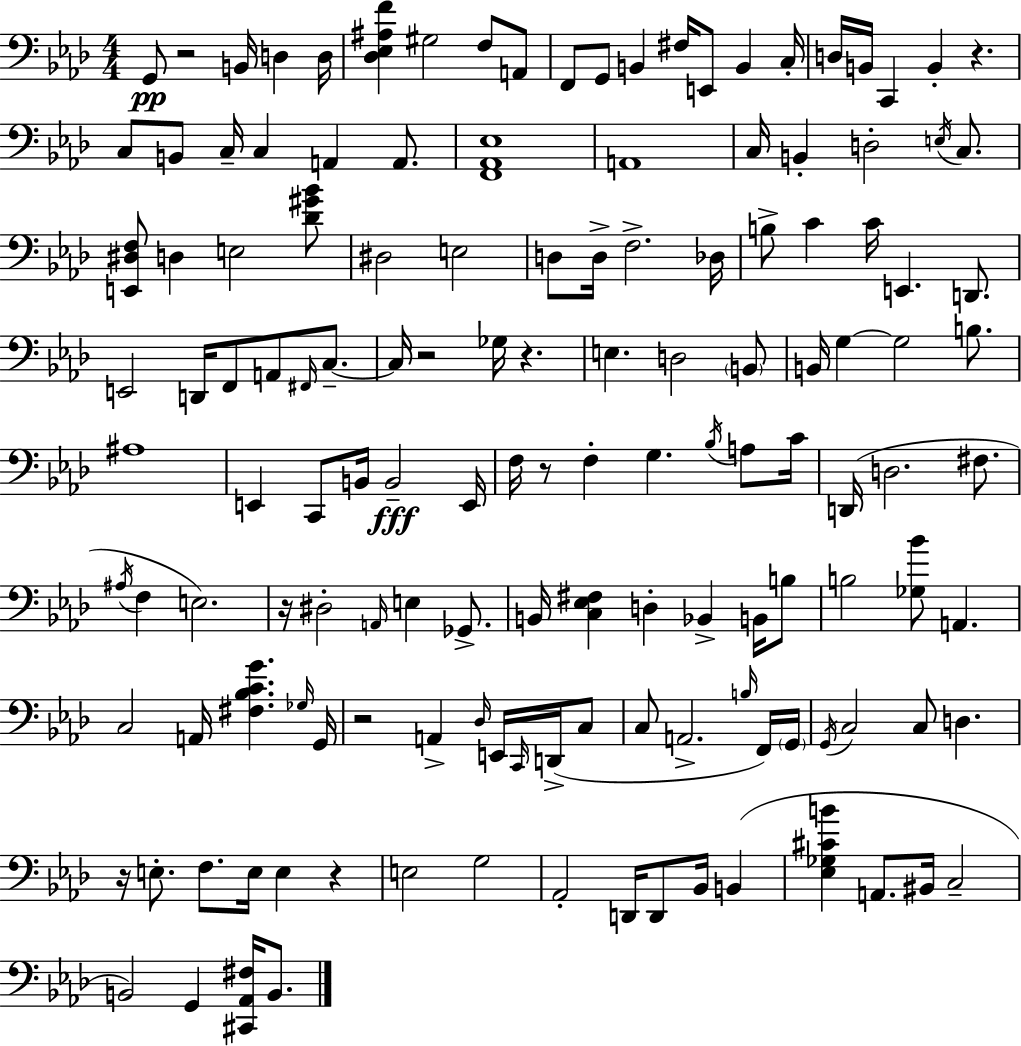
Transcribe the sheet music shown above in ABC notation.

X:1
T:
M:4/4
L:1/8
K:Fm clef=bass
!pp!G,, z4 =B,,/2 =D,2 =D,/2 | [D,E,^A,F]2 ^G,4 F, =A,, | F,, G,, =B,,2 ^F,/2 =E,, =B,,2 .C,/2 | =D,/2 =B,,/2 C,,2 .=B,,2 z3 |
C, =B,, !tenuto!C,/2 C,2 =A,,2 =A,,3/2 | [F,,A,,E,]8 | =A,,8 | C,/2 .=B,,2 .=D,4 {/=E,/2} C,3/2 |
[=E,,^D,F,] =D,2 =E,4 [_D^GB] | ^D,4 =E,4 | =D, !accent!=D,/2 !accent!F,6 _D,/2 | !accent!=B, C2 C/2 =E,,3 =D,,3/2 |
=E,,4 =D,,/2 F,, =A,, {^F,,/2} !tenuto!C,3/2- | C,/2 z4 _G,/2 z3 | =E,3 =D,4 =B,, | =B,,/2 G,2- G,4 =B,3/2 |
^A,8 | =E,,2 C,, =B,,/2 !fff!!tenuto!=B,,4 =E,,/2 | F,/2 z .F,2 G,3 {/B,/2} =A, C/2 | (=D,,/2 =D,6 ^F,3/2 |
{/^A,/2} F,2 =E,6) | z/2 .^D,4 {=A,,/2} =E,2 !accent!_G,,3/2 | =B,,/2 [C,E,^F,]2 .=D,2 !accent!_B,,2 =B,,/2 =B, | =B,4 [_G,_B] =A,,3 |
C,4 =A,,/2 [^F,B,CG]3 {_G,/2} =G,,/2 | z4 !accent!=A,,2 {D,/2} =E,,/2 {C,,/2} (!accent!=D,,/2 C, | C, !accent!=A,,6 {=B,/2} F,,/2) G,,/2 | {/G,,/2} C,4 C, =D,3 |
z/2 .=E,3/2 F,3/2 =E,/2 =E,2 z2 | =E,4 G,4 | .A,,4 =D,,/2 =D,, B,,/2 (=B,,2 | [E,_G,^C=B]2 =A,,3/2 ^B,,/2 !tenuto!=C,4 |
=B,,4) G,,2 [^C,,A,,^F,]/2 =B,,3/2 |]